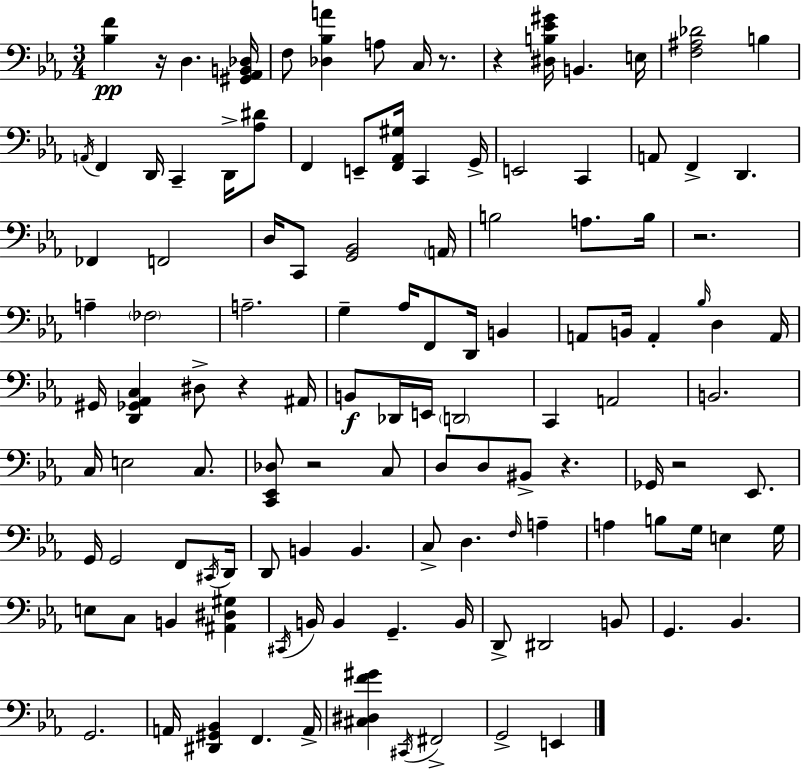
[Bb3,F4]/q R/s D3/q. [G#2,Ab2,B2,Db3]/s F3/e [Db3,Bb3,A4]/q A3/e C3/s R/e. R/q [D#3,B3,Eb4,G#4]/s B2/q. E3/s [F3,A#3,Db4]/h B3/q {A2/s} F2/q D2/s C2/q D2/s [Ab3,D#4]/e F2/q E2/e [F2,Ab2,G#3]/s C2/q G2/s E2/h C2/q A2/e F2/q D2/q. Fb2/q F2/h D3/s C2/e [G2,Bb2]/h A2/s B3/h A3/e. B3/s R/h. A3/q Fb3/h A3/h. G3/q Ab3/s F2/e D2/s B2/q A2/e B2/s A2/q {Bb3/s} D3/q A2/s G#2/s [D2,Gb2,Ab2,C3]/q D#3/e R/q A#2/s B2/e Db2/s E2/s D2/h C2/q A2/h B2/h. C3/s E3/h C3/e. [C2,Eb2,Db3]/e R/h C3/e D3/e D3/e B#2/e R/q. Gb2/s R/h Eb2/e. G2/s G2/h F2/e {C#2/s} D2/s D2/e B2/q B2/q. C3/e D3/q. {F3/s} A3/q A3/q B3/e G3/s E3/q G3/s E3/e C3/e B2/q [A#2,D#3,G#3]/q {C#2/s} B2/s B2/q G2/q. B2/s D2/e D#2/h B2/e G2/q. Bb2/q. G2/h. A2/s [D#2,G#2,Bb2]/q F2/q. A2/s [C#3,D#3,F4,G#4]/q {C#2/s} F#2/h G2/h E2/q